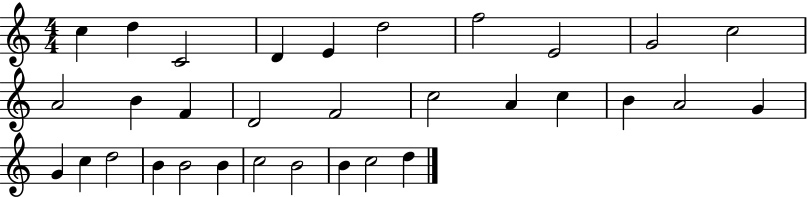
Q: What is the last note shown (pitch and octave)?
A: D5